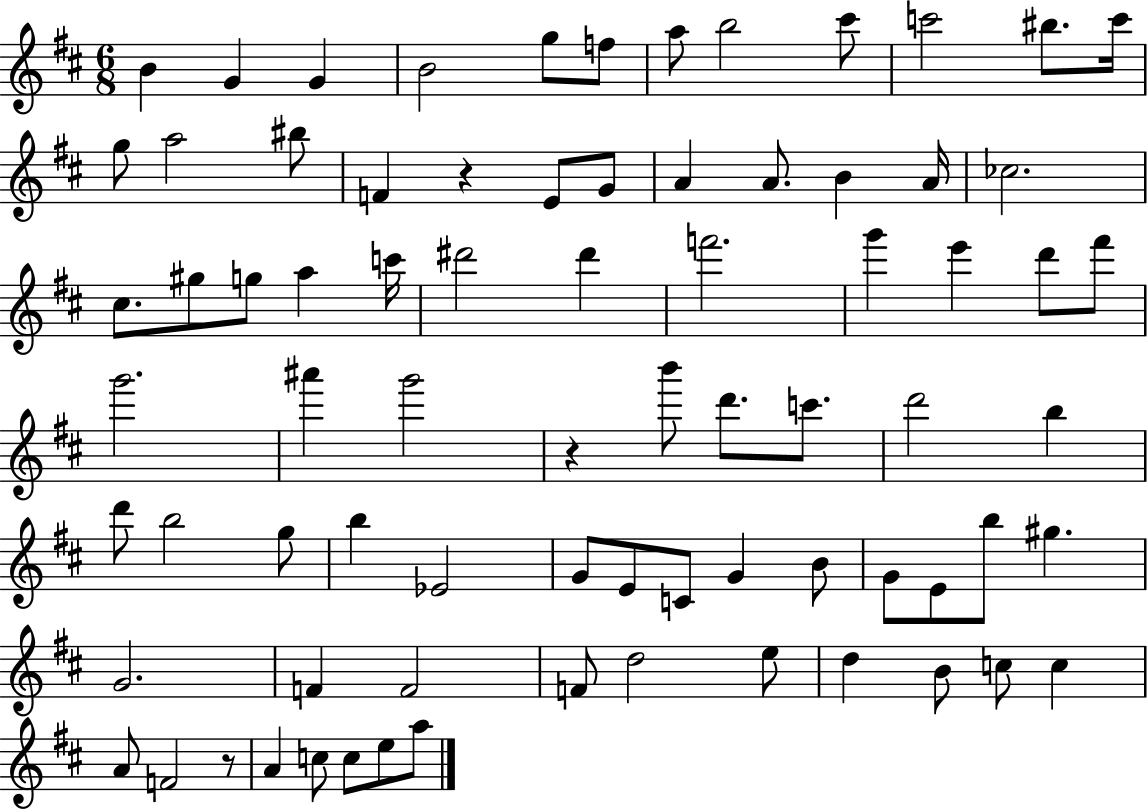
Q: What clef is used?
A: treble